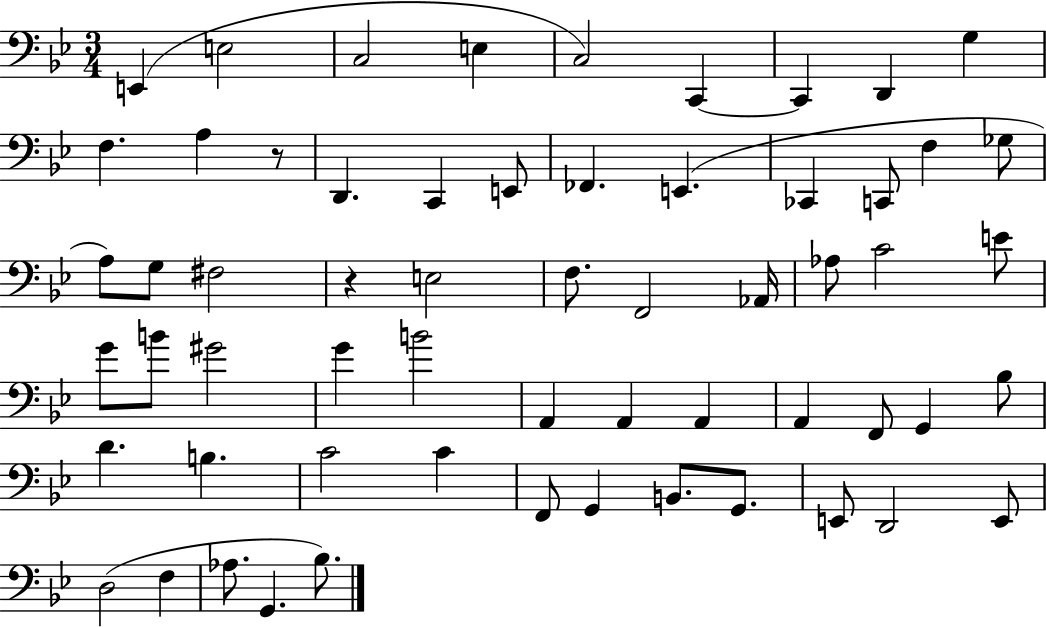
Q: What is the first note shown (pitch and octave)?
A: E2